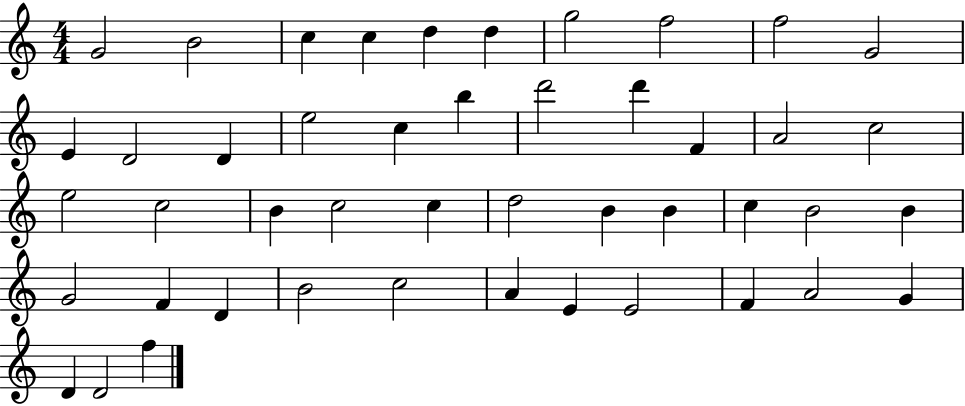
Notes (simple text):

G4/h B4/h C5/q C5/q D5/q D5/q G5/h F5/h F5/h G4/h E4/q D4/h D4/q E5/h C5/q B5/q D6/h D6/q F4/q A4/h C5/h E5/h C5/h B4/q C5/h C5/q D5/h B4/q B4/q C5/q B4/h B4/q G4/h F4/q D4/q B4/h C5/h A4/q E4/q E4/h F4/q A4/h G4/q D4/q D4/h F5/q